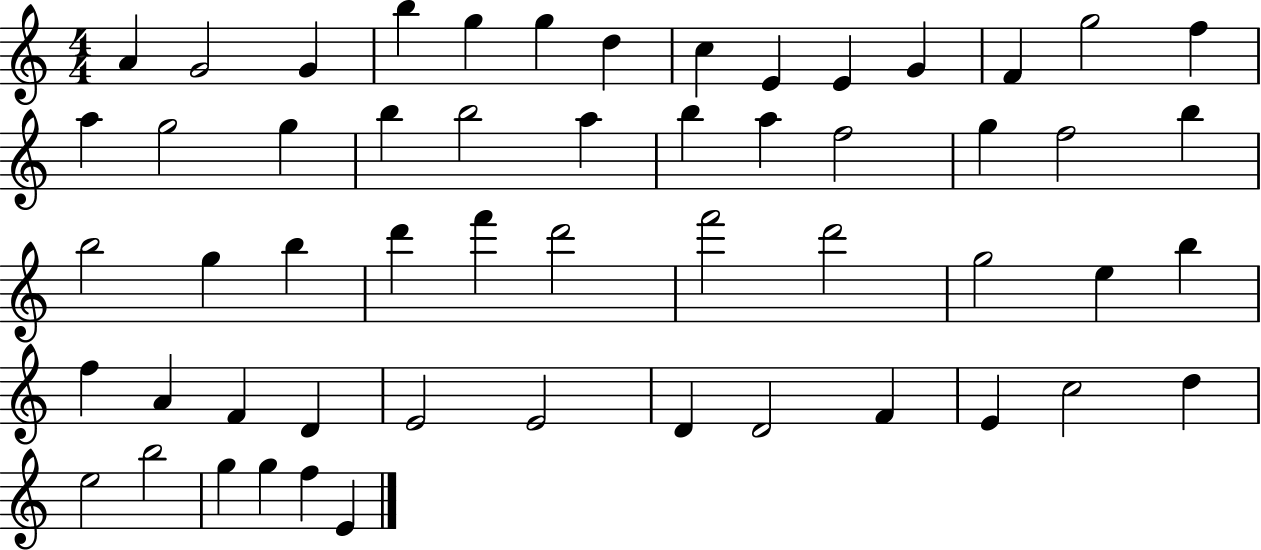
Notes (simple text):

A4/q G4/h G4/q B5/q G5/q G5/q D5/q C5/q E4/q E4/q G4/q F4/q G5/h F5/q A5/q G5/h G5/q B5/q B5/h A5/q B5/q A5/q F5/h G5/q F5/h B5/q B5/h G5/q B5/q D6/q F6/q D6/h F6/h D6/h G5/h E5/q B5/q F5/q A4/q F4/q D4/q E4/h E4/h D4/q D4/h F4/q E4/q C5/h D5/q E5/h B5/h G5/q G5/q F5/q E4/q